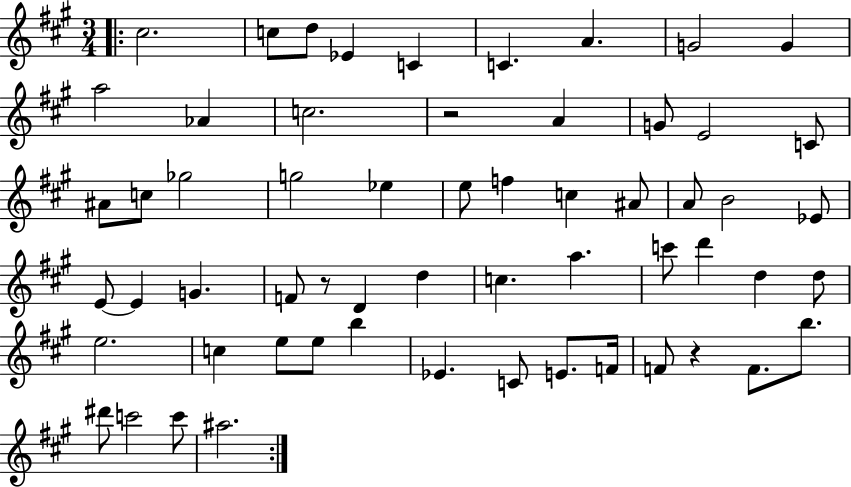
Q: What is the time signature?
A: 3/4